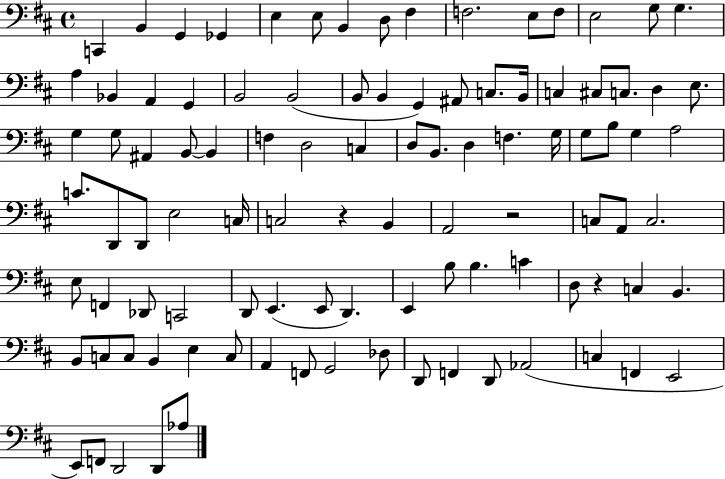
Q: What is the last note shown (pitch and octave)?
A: Ab3